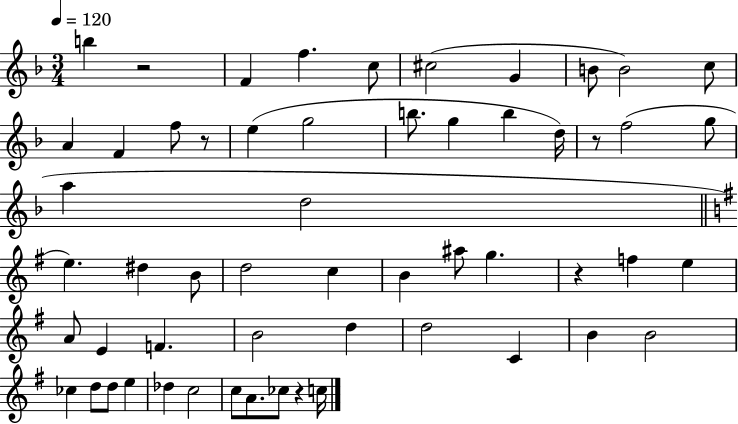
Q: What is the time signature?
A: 3/4